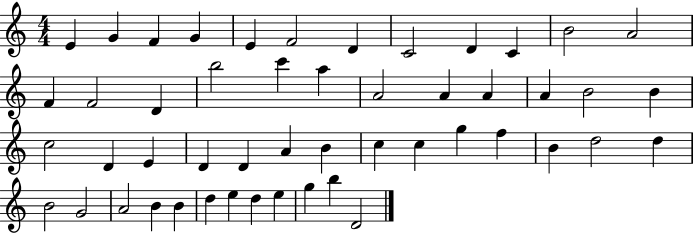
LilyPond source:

{
  \clef treble
  \numericTimeSignature
  \time 4/4
  \key c \major
  e'4 g'4 f'4 g'4 | e'4 f'2 d'4 | c'2 d'4 c'4 | b'2 a'2 | \break f'4 f'2 d'4 | b''2 c'''4 a''4 | a'2 a'4 a'4 | a'4 b'2 b'4 | \break c''2 d'4 e'4 | d'4 d'4 a'4 b'4 | c''4 c''4 g''4 f''4 | b'4 d''2 d''4 | \break b'2 g'2 | a'2 b'4 b'4 | d''4 e''4 d''4 e''4 | g''4 b''4 d'2 | \break \bar "|."
}